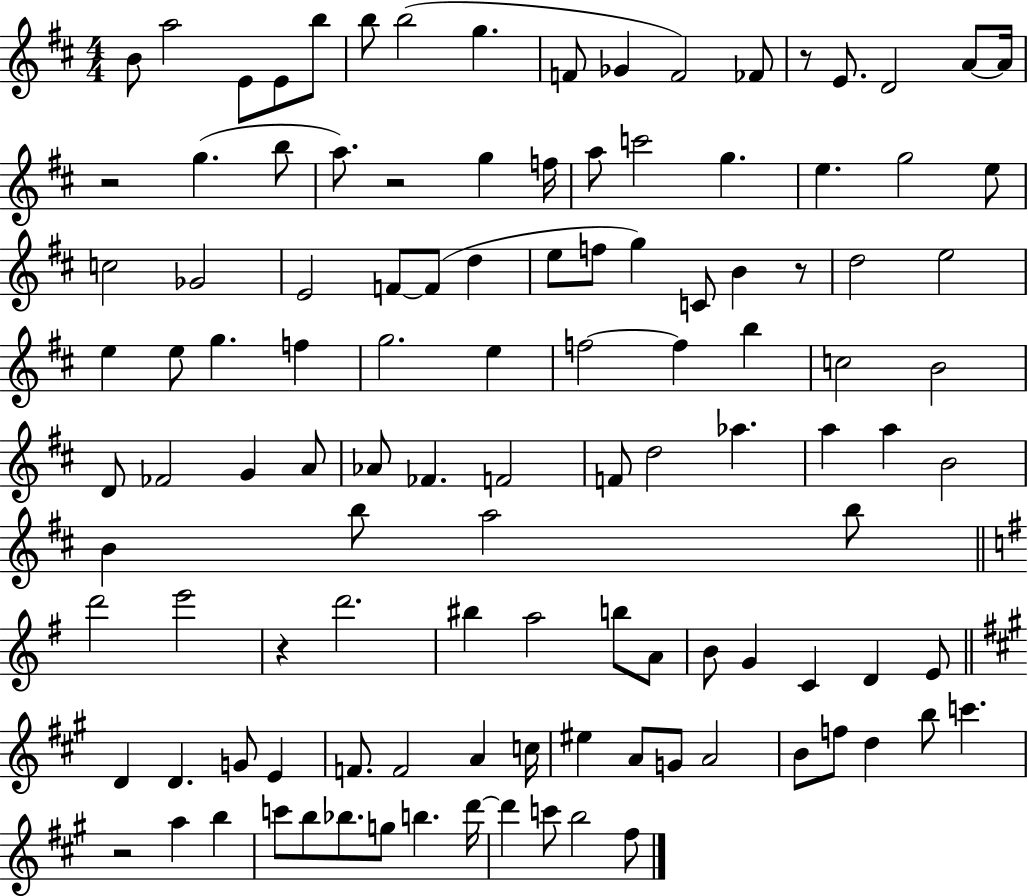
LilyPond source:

{
  \clef treble
  \numericTimeSignature
  \time 4/4
  \key d \major
  b'8 a''2 e'8 e'8 b''8 | b''8 b''2( g''4. | f'8 ges'4 f'2) fes'8 | r8 e'8. d'2 a'8~ a'16 | \break r2 g''4.( b''8 | a''8.) r2 g''4 f''16 | a''8 c'''2 g''4. | e''4. g''2 e''8 | \break c''2 ges'2 | e'2 f'8~ f'8( d''4 | e''8 f''8 g''4) c'8 b'4 r8 | d''2 e''2 | \break e''4 e''8 g''4. f''4 | g''2. e''4 | f''2~ f''4 b''4 | c''2 b'2 | \break d'8 fes'2 g'4 a'8 | aes'8 fes'4. f'2 | f'8 d''2 aes''4. | a''4 a''4 b'2 | \break b'4 b''8 a''2 b''8 | \bar "||" \break \key e \minor d'''2 e'''2 | r4 d'''2. | bis''4 a''2 b''8 a'8 | b'8 g'4 c'4 d'4 e'8 | \break \bar "||" \break \key a \major d'4 d'4. g'8 e'4 | f'8. f'2 a'4 c''16 | eis''4 a'8 g'8 a'2 | b'8 f''8 d''4 b''8 c'''4. | \break r2 a''4 b''4 | c'''8 b''8 bes''8. g''8 b''4. d'''16~ | d'''4 c'''8 b''2 fis''8 | \bar "|."
}